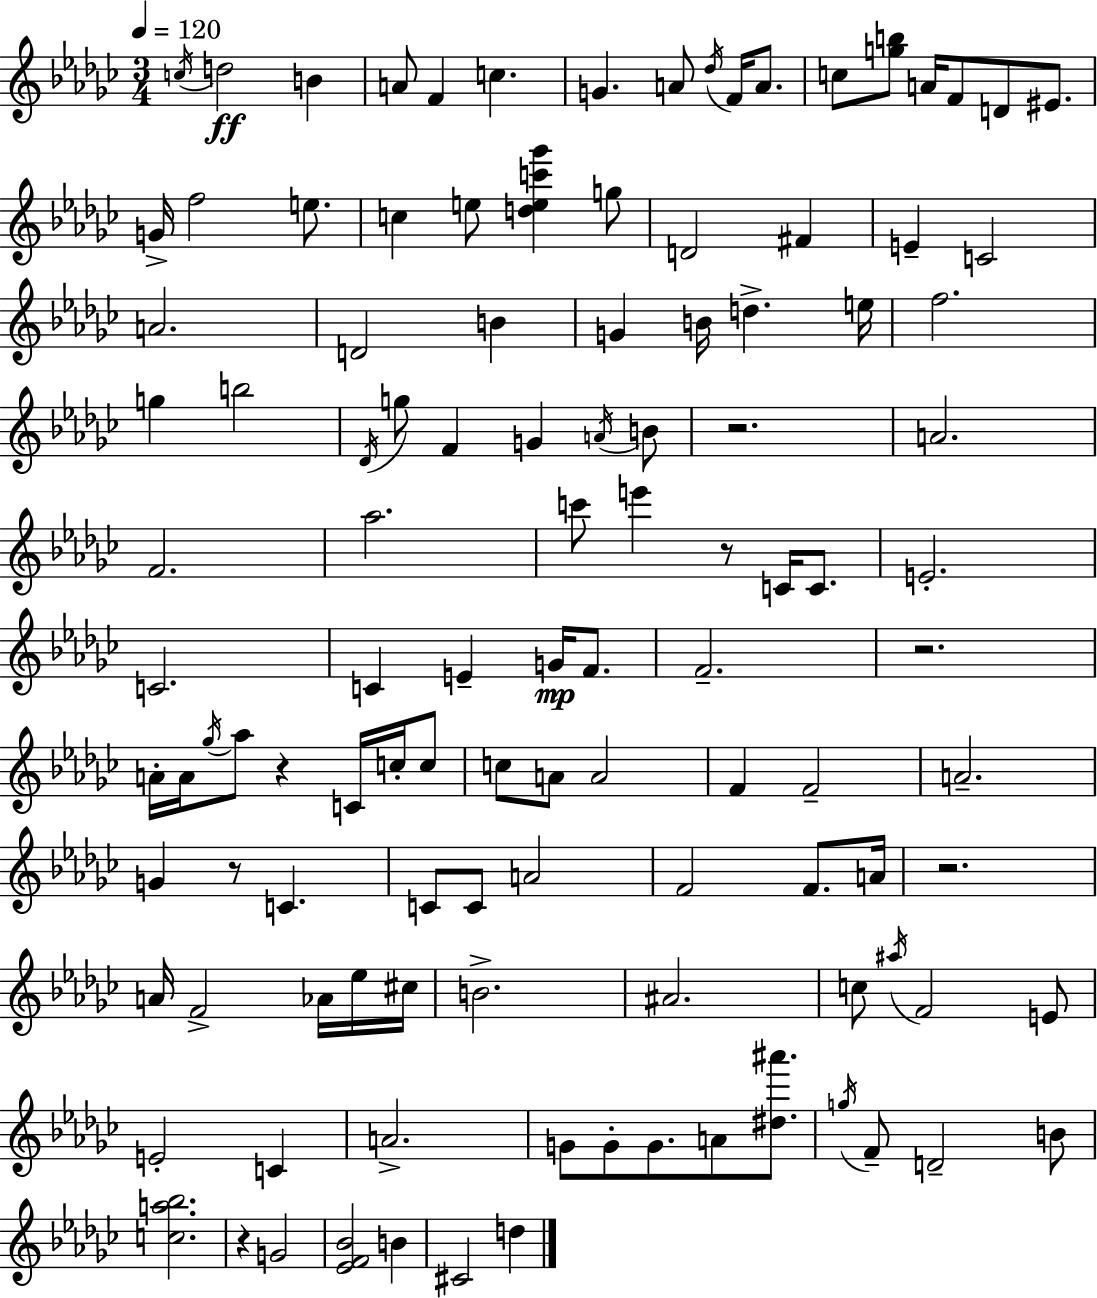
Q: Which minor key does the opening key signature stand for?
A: Eb minor